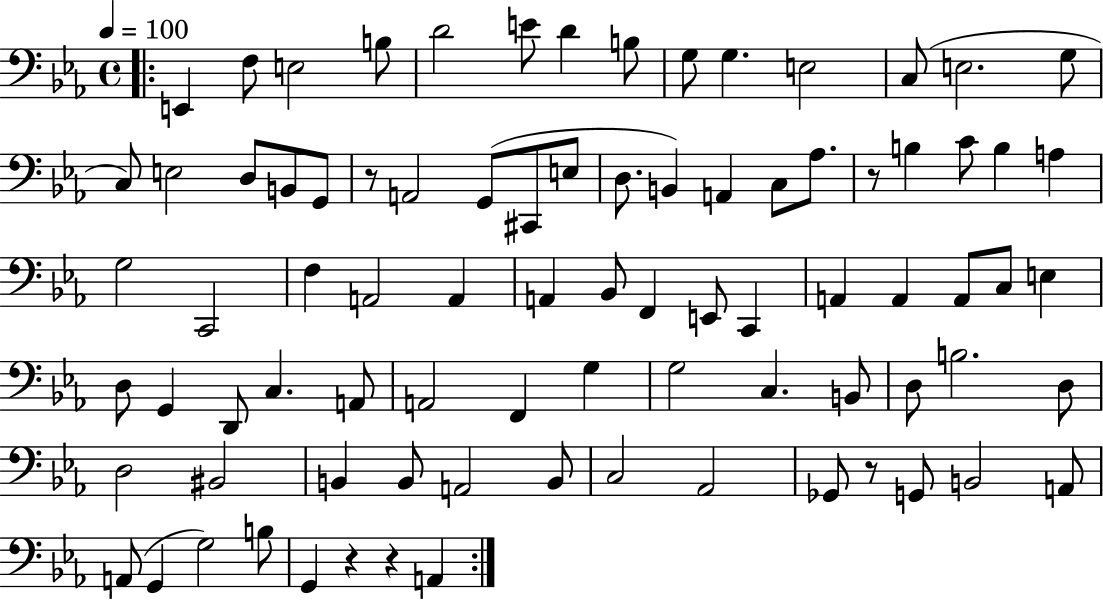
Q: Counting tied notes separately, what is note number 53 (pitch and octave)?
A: A2